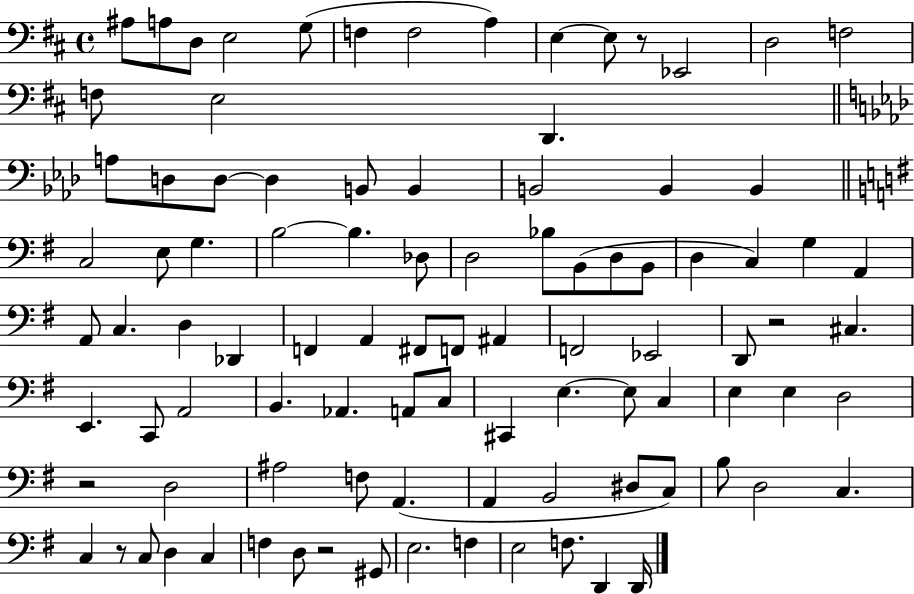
{
  \clef bass
  \time 4/4
  \defaultTimeSignature
  \key d \major
  ais8 a8 d8 e2 g8( | f4 f2 a4) | e4~ e8 r8 ees,2 | d2 f2 | \break f8 e2 d,4. | \bar "||" \break \key aes \major a8 d8 d8~ d4 b,8 b,4 | b,2 b,4 b,4 | \bar "||" \break \key g \major c2 e8 g4. | b2~ b4. des8 | d2 bes8 b,8( d8 b,8 | d4 c4) g4 a,4 | \break a,8 c4. d4 des,4 | f,4 a,4 fis,8 f,8 ais,4 | f,2 ees,2 | d,8 r2 cis4. | \break e,4. c,8 a,2 | b,4. aes,4. a,8 c8 | cis,4 e4.~ e8 c4 | e4 e4 d2 | \break r2 d2 | ais2 f8 a,4.( | a,4 b,2 dis8 c8) | b8 d2 c4. | \break c4 r8 c8 d4 c4 | f4 d8 r2 gis,8 | e2. f4 | e2 f8. d,4 d,16 | \break \bar "|."
}